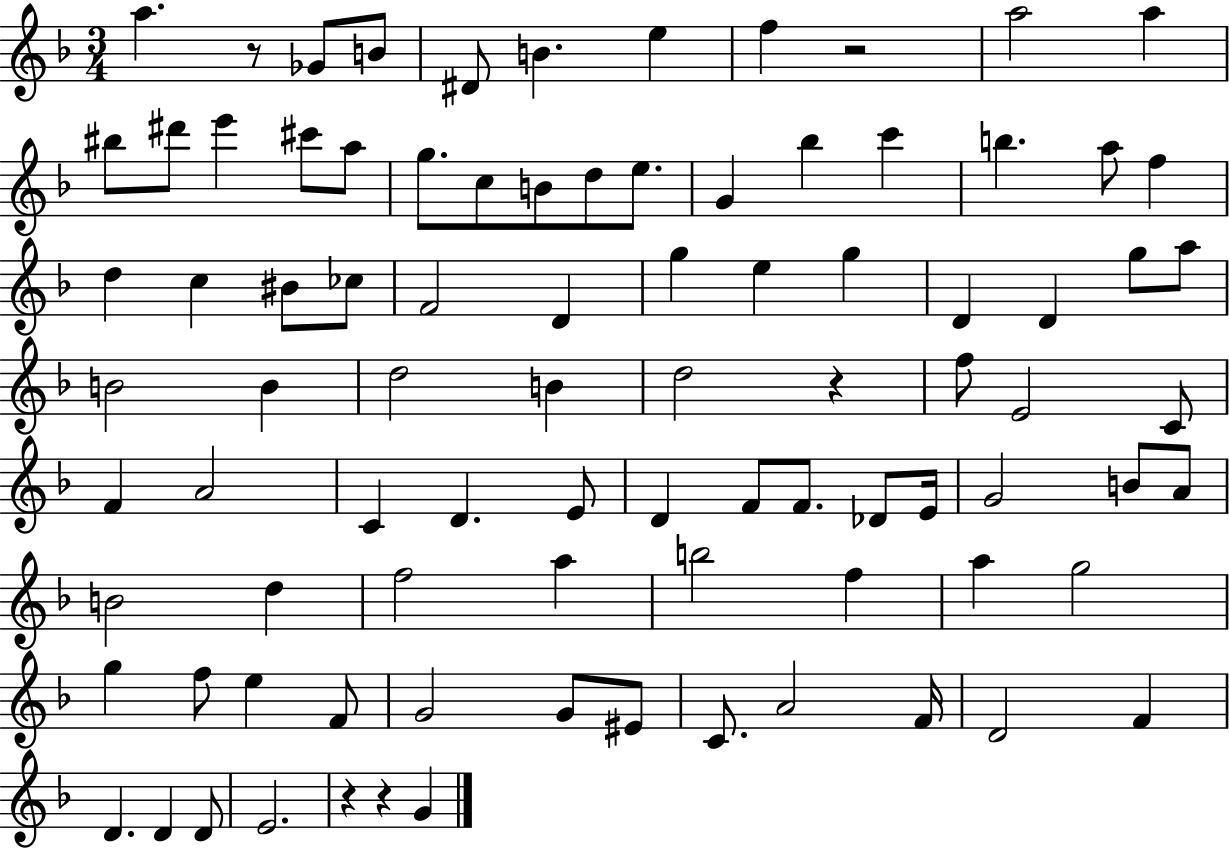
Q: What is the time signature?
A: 3/4